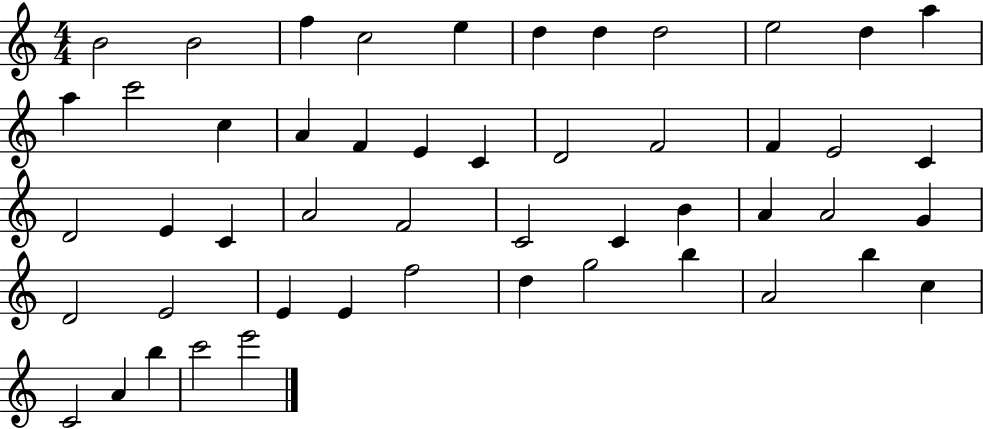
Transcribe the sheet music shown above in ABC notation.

X:1
T:
M:4/4
L:1/8
K:C
B4 B4 | f2 c4 e2 | d2 d2 d4 | e4 d2 a2 |
a2 c'4 c2 | A2 F2 E2 C2 | D4 F4 | F2 E4 C2 |
D4 E2 C2 | A4 F4 | C4 C2 B2 | A2 A4 G2 |
D4 E4 | E2 E2 f4 | d2 g4 b2 | A4 b2 c2 |
C4 A2 b2 | c'4 e'4 |]